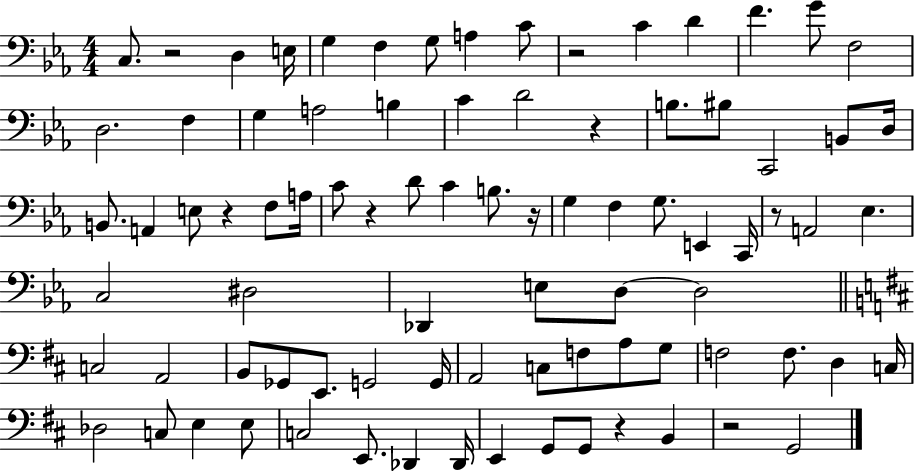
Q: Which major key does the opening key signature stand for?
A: Eb major